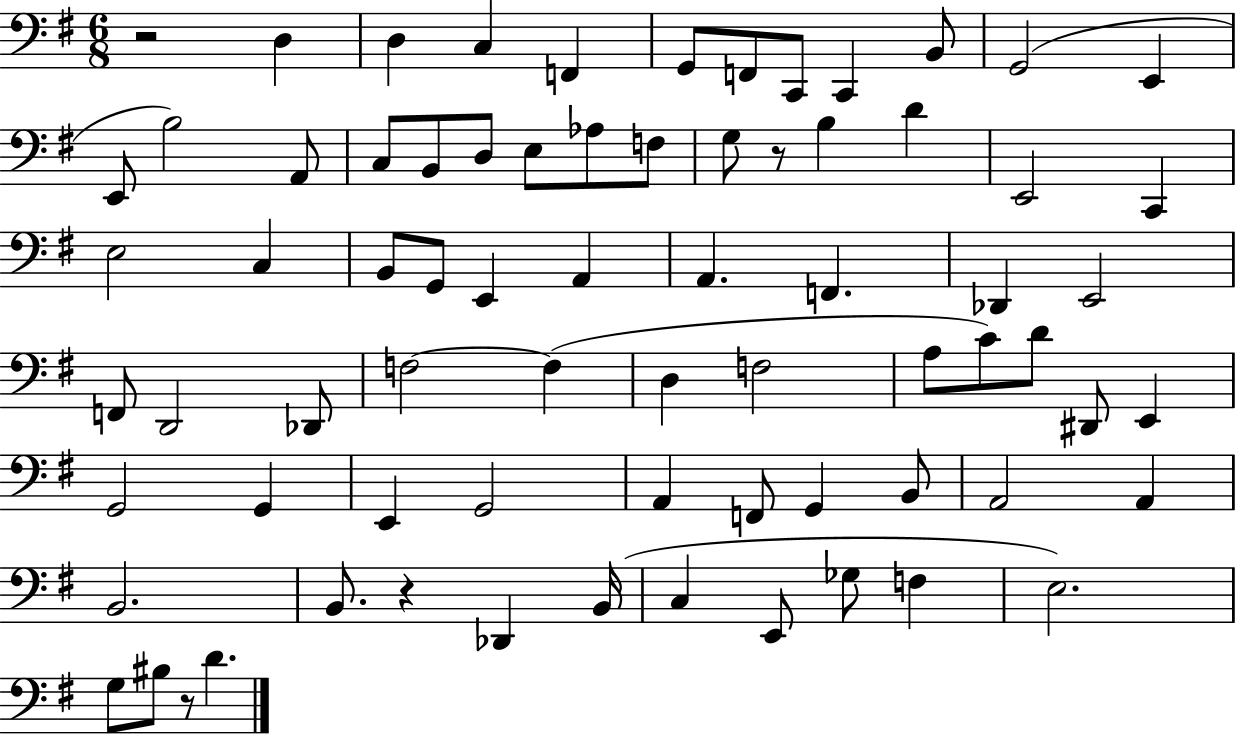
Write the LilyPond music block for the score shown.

{
  \clef bass
  \numericTimeSignature
  \time 6/8
  \key g \major
  r2 d4 | d4 c4 f,4 | g,8 f,8 c,8 c,4 b,8 | g,2( e,4 | \break e,8 b2) a,8 | c8 b,8 d8 e8 aes8 f8 | g8 r8 b4 d'4 | e,2 c,4 | \break e2 c4 | b,8 g,8 e,4 a,4 | a,4. f,4. | des,4 e,2 | \break f,8 d,2 des,8 | f2~ f4( | d4 f2 | a8 c'8) d'8 dis,8 e,4 | \break g,2 g,4 | e,4 g,2 | a,4 f,8 g,4 b,8 | a,2 a,4 | \break b,2. | b,8. r4 des,4 b,16( | c4 e,8 ges8 f4 | e2.) | \break g8 bis8 r8 d'4. | \bar "|."
}